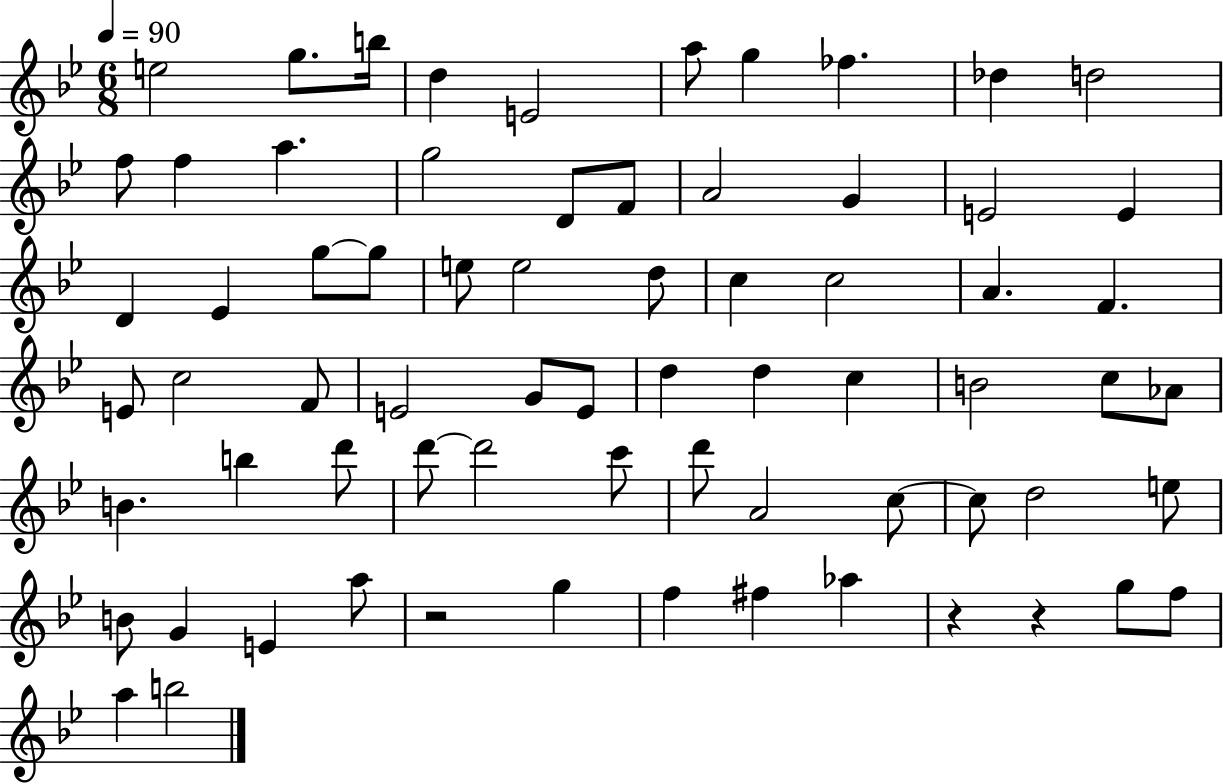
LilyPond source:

{
  \clef treble
  \numericTimeSignature
  \time 6/8
  \key bes \major
  \tempo 4 = 90
  e''2 g''8. b''16 | d''4 e'2 | a''8 g''4 fes''4. | des''4 d''2 | \break f''8 f''4 a''4. | g''2 d'8 f'8 | a'2 g'4 | e'2 e'4 | \break d'4 ees'4 g''8~ g''8 | e''8 e''2 d''8 | c''4 c''2 | a'4. f'4. | \break e'8 c''2 f'8 | e'2 g'8 e'8 | d''4 d''4 c''4 | b'2 c''8 aes'8 | \break b'4. b''4 d'''8 | d'''8~ d'''2 c'''8 | d'''8 a'2 c''8~ | c''8 d''2 e''8 | \break b'8 g'4 e'4 a''8 | r2 g''4 | f''4 fis''4 aes''4 | r4 r4 g''8 f''8 | \break a''4 b''2 | \bar "|."
}